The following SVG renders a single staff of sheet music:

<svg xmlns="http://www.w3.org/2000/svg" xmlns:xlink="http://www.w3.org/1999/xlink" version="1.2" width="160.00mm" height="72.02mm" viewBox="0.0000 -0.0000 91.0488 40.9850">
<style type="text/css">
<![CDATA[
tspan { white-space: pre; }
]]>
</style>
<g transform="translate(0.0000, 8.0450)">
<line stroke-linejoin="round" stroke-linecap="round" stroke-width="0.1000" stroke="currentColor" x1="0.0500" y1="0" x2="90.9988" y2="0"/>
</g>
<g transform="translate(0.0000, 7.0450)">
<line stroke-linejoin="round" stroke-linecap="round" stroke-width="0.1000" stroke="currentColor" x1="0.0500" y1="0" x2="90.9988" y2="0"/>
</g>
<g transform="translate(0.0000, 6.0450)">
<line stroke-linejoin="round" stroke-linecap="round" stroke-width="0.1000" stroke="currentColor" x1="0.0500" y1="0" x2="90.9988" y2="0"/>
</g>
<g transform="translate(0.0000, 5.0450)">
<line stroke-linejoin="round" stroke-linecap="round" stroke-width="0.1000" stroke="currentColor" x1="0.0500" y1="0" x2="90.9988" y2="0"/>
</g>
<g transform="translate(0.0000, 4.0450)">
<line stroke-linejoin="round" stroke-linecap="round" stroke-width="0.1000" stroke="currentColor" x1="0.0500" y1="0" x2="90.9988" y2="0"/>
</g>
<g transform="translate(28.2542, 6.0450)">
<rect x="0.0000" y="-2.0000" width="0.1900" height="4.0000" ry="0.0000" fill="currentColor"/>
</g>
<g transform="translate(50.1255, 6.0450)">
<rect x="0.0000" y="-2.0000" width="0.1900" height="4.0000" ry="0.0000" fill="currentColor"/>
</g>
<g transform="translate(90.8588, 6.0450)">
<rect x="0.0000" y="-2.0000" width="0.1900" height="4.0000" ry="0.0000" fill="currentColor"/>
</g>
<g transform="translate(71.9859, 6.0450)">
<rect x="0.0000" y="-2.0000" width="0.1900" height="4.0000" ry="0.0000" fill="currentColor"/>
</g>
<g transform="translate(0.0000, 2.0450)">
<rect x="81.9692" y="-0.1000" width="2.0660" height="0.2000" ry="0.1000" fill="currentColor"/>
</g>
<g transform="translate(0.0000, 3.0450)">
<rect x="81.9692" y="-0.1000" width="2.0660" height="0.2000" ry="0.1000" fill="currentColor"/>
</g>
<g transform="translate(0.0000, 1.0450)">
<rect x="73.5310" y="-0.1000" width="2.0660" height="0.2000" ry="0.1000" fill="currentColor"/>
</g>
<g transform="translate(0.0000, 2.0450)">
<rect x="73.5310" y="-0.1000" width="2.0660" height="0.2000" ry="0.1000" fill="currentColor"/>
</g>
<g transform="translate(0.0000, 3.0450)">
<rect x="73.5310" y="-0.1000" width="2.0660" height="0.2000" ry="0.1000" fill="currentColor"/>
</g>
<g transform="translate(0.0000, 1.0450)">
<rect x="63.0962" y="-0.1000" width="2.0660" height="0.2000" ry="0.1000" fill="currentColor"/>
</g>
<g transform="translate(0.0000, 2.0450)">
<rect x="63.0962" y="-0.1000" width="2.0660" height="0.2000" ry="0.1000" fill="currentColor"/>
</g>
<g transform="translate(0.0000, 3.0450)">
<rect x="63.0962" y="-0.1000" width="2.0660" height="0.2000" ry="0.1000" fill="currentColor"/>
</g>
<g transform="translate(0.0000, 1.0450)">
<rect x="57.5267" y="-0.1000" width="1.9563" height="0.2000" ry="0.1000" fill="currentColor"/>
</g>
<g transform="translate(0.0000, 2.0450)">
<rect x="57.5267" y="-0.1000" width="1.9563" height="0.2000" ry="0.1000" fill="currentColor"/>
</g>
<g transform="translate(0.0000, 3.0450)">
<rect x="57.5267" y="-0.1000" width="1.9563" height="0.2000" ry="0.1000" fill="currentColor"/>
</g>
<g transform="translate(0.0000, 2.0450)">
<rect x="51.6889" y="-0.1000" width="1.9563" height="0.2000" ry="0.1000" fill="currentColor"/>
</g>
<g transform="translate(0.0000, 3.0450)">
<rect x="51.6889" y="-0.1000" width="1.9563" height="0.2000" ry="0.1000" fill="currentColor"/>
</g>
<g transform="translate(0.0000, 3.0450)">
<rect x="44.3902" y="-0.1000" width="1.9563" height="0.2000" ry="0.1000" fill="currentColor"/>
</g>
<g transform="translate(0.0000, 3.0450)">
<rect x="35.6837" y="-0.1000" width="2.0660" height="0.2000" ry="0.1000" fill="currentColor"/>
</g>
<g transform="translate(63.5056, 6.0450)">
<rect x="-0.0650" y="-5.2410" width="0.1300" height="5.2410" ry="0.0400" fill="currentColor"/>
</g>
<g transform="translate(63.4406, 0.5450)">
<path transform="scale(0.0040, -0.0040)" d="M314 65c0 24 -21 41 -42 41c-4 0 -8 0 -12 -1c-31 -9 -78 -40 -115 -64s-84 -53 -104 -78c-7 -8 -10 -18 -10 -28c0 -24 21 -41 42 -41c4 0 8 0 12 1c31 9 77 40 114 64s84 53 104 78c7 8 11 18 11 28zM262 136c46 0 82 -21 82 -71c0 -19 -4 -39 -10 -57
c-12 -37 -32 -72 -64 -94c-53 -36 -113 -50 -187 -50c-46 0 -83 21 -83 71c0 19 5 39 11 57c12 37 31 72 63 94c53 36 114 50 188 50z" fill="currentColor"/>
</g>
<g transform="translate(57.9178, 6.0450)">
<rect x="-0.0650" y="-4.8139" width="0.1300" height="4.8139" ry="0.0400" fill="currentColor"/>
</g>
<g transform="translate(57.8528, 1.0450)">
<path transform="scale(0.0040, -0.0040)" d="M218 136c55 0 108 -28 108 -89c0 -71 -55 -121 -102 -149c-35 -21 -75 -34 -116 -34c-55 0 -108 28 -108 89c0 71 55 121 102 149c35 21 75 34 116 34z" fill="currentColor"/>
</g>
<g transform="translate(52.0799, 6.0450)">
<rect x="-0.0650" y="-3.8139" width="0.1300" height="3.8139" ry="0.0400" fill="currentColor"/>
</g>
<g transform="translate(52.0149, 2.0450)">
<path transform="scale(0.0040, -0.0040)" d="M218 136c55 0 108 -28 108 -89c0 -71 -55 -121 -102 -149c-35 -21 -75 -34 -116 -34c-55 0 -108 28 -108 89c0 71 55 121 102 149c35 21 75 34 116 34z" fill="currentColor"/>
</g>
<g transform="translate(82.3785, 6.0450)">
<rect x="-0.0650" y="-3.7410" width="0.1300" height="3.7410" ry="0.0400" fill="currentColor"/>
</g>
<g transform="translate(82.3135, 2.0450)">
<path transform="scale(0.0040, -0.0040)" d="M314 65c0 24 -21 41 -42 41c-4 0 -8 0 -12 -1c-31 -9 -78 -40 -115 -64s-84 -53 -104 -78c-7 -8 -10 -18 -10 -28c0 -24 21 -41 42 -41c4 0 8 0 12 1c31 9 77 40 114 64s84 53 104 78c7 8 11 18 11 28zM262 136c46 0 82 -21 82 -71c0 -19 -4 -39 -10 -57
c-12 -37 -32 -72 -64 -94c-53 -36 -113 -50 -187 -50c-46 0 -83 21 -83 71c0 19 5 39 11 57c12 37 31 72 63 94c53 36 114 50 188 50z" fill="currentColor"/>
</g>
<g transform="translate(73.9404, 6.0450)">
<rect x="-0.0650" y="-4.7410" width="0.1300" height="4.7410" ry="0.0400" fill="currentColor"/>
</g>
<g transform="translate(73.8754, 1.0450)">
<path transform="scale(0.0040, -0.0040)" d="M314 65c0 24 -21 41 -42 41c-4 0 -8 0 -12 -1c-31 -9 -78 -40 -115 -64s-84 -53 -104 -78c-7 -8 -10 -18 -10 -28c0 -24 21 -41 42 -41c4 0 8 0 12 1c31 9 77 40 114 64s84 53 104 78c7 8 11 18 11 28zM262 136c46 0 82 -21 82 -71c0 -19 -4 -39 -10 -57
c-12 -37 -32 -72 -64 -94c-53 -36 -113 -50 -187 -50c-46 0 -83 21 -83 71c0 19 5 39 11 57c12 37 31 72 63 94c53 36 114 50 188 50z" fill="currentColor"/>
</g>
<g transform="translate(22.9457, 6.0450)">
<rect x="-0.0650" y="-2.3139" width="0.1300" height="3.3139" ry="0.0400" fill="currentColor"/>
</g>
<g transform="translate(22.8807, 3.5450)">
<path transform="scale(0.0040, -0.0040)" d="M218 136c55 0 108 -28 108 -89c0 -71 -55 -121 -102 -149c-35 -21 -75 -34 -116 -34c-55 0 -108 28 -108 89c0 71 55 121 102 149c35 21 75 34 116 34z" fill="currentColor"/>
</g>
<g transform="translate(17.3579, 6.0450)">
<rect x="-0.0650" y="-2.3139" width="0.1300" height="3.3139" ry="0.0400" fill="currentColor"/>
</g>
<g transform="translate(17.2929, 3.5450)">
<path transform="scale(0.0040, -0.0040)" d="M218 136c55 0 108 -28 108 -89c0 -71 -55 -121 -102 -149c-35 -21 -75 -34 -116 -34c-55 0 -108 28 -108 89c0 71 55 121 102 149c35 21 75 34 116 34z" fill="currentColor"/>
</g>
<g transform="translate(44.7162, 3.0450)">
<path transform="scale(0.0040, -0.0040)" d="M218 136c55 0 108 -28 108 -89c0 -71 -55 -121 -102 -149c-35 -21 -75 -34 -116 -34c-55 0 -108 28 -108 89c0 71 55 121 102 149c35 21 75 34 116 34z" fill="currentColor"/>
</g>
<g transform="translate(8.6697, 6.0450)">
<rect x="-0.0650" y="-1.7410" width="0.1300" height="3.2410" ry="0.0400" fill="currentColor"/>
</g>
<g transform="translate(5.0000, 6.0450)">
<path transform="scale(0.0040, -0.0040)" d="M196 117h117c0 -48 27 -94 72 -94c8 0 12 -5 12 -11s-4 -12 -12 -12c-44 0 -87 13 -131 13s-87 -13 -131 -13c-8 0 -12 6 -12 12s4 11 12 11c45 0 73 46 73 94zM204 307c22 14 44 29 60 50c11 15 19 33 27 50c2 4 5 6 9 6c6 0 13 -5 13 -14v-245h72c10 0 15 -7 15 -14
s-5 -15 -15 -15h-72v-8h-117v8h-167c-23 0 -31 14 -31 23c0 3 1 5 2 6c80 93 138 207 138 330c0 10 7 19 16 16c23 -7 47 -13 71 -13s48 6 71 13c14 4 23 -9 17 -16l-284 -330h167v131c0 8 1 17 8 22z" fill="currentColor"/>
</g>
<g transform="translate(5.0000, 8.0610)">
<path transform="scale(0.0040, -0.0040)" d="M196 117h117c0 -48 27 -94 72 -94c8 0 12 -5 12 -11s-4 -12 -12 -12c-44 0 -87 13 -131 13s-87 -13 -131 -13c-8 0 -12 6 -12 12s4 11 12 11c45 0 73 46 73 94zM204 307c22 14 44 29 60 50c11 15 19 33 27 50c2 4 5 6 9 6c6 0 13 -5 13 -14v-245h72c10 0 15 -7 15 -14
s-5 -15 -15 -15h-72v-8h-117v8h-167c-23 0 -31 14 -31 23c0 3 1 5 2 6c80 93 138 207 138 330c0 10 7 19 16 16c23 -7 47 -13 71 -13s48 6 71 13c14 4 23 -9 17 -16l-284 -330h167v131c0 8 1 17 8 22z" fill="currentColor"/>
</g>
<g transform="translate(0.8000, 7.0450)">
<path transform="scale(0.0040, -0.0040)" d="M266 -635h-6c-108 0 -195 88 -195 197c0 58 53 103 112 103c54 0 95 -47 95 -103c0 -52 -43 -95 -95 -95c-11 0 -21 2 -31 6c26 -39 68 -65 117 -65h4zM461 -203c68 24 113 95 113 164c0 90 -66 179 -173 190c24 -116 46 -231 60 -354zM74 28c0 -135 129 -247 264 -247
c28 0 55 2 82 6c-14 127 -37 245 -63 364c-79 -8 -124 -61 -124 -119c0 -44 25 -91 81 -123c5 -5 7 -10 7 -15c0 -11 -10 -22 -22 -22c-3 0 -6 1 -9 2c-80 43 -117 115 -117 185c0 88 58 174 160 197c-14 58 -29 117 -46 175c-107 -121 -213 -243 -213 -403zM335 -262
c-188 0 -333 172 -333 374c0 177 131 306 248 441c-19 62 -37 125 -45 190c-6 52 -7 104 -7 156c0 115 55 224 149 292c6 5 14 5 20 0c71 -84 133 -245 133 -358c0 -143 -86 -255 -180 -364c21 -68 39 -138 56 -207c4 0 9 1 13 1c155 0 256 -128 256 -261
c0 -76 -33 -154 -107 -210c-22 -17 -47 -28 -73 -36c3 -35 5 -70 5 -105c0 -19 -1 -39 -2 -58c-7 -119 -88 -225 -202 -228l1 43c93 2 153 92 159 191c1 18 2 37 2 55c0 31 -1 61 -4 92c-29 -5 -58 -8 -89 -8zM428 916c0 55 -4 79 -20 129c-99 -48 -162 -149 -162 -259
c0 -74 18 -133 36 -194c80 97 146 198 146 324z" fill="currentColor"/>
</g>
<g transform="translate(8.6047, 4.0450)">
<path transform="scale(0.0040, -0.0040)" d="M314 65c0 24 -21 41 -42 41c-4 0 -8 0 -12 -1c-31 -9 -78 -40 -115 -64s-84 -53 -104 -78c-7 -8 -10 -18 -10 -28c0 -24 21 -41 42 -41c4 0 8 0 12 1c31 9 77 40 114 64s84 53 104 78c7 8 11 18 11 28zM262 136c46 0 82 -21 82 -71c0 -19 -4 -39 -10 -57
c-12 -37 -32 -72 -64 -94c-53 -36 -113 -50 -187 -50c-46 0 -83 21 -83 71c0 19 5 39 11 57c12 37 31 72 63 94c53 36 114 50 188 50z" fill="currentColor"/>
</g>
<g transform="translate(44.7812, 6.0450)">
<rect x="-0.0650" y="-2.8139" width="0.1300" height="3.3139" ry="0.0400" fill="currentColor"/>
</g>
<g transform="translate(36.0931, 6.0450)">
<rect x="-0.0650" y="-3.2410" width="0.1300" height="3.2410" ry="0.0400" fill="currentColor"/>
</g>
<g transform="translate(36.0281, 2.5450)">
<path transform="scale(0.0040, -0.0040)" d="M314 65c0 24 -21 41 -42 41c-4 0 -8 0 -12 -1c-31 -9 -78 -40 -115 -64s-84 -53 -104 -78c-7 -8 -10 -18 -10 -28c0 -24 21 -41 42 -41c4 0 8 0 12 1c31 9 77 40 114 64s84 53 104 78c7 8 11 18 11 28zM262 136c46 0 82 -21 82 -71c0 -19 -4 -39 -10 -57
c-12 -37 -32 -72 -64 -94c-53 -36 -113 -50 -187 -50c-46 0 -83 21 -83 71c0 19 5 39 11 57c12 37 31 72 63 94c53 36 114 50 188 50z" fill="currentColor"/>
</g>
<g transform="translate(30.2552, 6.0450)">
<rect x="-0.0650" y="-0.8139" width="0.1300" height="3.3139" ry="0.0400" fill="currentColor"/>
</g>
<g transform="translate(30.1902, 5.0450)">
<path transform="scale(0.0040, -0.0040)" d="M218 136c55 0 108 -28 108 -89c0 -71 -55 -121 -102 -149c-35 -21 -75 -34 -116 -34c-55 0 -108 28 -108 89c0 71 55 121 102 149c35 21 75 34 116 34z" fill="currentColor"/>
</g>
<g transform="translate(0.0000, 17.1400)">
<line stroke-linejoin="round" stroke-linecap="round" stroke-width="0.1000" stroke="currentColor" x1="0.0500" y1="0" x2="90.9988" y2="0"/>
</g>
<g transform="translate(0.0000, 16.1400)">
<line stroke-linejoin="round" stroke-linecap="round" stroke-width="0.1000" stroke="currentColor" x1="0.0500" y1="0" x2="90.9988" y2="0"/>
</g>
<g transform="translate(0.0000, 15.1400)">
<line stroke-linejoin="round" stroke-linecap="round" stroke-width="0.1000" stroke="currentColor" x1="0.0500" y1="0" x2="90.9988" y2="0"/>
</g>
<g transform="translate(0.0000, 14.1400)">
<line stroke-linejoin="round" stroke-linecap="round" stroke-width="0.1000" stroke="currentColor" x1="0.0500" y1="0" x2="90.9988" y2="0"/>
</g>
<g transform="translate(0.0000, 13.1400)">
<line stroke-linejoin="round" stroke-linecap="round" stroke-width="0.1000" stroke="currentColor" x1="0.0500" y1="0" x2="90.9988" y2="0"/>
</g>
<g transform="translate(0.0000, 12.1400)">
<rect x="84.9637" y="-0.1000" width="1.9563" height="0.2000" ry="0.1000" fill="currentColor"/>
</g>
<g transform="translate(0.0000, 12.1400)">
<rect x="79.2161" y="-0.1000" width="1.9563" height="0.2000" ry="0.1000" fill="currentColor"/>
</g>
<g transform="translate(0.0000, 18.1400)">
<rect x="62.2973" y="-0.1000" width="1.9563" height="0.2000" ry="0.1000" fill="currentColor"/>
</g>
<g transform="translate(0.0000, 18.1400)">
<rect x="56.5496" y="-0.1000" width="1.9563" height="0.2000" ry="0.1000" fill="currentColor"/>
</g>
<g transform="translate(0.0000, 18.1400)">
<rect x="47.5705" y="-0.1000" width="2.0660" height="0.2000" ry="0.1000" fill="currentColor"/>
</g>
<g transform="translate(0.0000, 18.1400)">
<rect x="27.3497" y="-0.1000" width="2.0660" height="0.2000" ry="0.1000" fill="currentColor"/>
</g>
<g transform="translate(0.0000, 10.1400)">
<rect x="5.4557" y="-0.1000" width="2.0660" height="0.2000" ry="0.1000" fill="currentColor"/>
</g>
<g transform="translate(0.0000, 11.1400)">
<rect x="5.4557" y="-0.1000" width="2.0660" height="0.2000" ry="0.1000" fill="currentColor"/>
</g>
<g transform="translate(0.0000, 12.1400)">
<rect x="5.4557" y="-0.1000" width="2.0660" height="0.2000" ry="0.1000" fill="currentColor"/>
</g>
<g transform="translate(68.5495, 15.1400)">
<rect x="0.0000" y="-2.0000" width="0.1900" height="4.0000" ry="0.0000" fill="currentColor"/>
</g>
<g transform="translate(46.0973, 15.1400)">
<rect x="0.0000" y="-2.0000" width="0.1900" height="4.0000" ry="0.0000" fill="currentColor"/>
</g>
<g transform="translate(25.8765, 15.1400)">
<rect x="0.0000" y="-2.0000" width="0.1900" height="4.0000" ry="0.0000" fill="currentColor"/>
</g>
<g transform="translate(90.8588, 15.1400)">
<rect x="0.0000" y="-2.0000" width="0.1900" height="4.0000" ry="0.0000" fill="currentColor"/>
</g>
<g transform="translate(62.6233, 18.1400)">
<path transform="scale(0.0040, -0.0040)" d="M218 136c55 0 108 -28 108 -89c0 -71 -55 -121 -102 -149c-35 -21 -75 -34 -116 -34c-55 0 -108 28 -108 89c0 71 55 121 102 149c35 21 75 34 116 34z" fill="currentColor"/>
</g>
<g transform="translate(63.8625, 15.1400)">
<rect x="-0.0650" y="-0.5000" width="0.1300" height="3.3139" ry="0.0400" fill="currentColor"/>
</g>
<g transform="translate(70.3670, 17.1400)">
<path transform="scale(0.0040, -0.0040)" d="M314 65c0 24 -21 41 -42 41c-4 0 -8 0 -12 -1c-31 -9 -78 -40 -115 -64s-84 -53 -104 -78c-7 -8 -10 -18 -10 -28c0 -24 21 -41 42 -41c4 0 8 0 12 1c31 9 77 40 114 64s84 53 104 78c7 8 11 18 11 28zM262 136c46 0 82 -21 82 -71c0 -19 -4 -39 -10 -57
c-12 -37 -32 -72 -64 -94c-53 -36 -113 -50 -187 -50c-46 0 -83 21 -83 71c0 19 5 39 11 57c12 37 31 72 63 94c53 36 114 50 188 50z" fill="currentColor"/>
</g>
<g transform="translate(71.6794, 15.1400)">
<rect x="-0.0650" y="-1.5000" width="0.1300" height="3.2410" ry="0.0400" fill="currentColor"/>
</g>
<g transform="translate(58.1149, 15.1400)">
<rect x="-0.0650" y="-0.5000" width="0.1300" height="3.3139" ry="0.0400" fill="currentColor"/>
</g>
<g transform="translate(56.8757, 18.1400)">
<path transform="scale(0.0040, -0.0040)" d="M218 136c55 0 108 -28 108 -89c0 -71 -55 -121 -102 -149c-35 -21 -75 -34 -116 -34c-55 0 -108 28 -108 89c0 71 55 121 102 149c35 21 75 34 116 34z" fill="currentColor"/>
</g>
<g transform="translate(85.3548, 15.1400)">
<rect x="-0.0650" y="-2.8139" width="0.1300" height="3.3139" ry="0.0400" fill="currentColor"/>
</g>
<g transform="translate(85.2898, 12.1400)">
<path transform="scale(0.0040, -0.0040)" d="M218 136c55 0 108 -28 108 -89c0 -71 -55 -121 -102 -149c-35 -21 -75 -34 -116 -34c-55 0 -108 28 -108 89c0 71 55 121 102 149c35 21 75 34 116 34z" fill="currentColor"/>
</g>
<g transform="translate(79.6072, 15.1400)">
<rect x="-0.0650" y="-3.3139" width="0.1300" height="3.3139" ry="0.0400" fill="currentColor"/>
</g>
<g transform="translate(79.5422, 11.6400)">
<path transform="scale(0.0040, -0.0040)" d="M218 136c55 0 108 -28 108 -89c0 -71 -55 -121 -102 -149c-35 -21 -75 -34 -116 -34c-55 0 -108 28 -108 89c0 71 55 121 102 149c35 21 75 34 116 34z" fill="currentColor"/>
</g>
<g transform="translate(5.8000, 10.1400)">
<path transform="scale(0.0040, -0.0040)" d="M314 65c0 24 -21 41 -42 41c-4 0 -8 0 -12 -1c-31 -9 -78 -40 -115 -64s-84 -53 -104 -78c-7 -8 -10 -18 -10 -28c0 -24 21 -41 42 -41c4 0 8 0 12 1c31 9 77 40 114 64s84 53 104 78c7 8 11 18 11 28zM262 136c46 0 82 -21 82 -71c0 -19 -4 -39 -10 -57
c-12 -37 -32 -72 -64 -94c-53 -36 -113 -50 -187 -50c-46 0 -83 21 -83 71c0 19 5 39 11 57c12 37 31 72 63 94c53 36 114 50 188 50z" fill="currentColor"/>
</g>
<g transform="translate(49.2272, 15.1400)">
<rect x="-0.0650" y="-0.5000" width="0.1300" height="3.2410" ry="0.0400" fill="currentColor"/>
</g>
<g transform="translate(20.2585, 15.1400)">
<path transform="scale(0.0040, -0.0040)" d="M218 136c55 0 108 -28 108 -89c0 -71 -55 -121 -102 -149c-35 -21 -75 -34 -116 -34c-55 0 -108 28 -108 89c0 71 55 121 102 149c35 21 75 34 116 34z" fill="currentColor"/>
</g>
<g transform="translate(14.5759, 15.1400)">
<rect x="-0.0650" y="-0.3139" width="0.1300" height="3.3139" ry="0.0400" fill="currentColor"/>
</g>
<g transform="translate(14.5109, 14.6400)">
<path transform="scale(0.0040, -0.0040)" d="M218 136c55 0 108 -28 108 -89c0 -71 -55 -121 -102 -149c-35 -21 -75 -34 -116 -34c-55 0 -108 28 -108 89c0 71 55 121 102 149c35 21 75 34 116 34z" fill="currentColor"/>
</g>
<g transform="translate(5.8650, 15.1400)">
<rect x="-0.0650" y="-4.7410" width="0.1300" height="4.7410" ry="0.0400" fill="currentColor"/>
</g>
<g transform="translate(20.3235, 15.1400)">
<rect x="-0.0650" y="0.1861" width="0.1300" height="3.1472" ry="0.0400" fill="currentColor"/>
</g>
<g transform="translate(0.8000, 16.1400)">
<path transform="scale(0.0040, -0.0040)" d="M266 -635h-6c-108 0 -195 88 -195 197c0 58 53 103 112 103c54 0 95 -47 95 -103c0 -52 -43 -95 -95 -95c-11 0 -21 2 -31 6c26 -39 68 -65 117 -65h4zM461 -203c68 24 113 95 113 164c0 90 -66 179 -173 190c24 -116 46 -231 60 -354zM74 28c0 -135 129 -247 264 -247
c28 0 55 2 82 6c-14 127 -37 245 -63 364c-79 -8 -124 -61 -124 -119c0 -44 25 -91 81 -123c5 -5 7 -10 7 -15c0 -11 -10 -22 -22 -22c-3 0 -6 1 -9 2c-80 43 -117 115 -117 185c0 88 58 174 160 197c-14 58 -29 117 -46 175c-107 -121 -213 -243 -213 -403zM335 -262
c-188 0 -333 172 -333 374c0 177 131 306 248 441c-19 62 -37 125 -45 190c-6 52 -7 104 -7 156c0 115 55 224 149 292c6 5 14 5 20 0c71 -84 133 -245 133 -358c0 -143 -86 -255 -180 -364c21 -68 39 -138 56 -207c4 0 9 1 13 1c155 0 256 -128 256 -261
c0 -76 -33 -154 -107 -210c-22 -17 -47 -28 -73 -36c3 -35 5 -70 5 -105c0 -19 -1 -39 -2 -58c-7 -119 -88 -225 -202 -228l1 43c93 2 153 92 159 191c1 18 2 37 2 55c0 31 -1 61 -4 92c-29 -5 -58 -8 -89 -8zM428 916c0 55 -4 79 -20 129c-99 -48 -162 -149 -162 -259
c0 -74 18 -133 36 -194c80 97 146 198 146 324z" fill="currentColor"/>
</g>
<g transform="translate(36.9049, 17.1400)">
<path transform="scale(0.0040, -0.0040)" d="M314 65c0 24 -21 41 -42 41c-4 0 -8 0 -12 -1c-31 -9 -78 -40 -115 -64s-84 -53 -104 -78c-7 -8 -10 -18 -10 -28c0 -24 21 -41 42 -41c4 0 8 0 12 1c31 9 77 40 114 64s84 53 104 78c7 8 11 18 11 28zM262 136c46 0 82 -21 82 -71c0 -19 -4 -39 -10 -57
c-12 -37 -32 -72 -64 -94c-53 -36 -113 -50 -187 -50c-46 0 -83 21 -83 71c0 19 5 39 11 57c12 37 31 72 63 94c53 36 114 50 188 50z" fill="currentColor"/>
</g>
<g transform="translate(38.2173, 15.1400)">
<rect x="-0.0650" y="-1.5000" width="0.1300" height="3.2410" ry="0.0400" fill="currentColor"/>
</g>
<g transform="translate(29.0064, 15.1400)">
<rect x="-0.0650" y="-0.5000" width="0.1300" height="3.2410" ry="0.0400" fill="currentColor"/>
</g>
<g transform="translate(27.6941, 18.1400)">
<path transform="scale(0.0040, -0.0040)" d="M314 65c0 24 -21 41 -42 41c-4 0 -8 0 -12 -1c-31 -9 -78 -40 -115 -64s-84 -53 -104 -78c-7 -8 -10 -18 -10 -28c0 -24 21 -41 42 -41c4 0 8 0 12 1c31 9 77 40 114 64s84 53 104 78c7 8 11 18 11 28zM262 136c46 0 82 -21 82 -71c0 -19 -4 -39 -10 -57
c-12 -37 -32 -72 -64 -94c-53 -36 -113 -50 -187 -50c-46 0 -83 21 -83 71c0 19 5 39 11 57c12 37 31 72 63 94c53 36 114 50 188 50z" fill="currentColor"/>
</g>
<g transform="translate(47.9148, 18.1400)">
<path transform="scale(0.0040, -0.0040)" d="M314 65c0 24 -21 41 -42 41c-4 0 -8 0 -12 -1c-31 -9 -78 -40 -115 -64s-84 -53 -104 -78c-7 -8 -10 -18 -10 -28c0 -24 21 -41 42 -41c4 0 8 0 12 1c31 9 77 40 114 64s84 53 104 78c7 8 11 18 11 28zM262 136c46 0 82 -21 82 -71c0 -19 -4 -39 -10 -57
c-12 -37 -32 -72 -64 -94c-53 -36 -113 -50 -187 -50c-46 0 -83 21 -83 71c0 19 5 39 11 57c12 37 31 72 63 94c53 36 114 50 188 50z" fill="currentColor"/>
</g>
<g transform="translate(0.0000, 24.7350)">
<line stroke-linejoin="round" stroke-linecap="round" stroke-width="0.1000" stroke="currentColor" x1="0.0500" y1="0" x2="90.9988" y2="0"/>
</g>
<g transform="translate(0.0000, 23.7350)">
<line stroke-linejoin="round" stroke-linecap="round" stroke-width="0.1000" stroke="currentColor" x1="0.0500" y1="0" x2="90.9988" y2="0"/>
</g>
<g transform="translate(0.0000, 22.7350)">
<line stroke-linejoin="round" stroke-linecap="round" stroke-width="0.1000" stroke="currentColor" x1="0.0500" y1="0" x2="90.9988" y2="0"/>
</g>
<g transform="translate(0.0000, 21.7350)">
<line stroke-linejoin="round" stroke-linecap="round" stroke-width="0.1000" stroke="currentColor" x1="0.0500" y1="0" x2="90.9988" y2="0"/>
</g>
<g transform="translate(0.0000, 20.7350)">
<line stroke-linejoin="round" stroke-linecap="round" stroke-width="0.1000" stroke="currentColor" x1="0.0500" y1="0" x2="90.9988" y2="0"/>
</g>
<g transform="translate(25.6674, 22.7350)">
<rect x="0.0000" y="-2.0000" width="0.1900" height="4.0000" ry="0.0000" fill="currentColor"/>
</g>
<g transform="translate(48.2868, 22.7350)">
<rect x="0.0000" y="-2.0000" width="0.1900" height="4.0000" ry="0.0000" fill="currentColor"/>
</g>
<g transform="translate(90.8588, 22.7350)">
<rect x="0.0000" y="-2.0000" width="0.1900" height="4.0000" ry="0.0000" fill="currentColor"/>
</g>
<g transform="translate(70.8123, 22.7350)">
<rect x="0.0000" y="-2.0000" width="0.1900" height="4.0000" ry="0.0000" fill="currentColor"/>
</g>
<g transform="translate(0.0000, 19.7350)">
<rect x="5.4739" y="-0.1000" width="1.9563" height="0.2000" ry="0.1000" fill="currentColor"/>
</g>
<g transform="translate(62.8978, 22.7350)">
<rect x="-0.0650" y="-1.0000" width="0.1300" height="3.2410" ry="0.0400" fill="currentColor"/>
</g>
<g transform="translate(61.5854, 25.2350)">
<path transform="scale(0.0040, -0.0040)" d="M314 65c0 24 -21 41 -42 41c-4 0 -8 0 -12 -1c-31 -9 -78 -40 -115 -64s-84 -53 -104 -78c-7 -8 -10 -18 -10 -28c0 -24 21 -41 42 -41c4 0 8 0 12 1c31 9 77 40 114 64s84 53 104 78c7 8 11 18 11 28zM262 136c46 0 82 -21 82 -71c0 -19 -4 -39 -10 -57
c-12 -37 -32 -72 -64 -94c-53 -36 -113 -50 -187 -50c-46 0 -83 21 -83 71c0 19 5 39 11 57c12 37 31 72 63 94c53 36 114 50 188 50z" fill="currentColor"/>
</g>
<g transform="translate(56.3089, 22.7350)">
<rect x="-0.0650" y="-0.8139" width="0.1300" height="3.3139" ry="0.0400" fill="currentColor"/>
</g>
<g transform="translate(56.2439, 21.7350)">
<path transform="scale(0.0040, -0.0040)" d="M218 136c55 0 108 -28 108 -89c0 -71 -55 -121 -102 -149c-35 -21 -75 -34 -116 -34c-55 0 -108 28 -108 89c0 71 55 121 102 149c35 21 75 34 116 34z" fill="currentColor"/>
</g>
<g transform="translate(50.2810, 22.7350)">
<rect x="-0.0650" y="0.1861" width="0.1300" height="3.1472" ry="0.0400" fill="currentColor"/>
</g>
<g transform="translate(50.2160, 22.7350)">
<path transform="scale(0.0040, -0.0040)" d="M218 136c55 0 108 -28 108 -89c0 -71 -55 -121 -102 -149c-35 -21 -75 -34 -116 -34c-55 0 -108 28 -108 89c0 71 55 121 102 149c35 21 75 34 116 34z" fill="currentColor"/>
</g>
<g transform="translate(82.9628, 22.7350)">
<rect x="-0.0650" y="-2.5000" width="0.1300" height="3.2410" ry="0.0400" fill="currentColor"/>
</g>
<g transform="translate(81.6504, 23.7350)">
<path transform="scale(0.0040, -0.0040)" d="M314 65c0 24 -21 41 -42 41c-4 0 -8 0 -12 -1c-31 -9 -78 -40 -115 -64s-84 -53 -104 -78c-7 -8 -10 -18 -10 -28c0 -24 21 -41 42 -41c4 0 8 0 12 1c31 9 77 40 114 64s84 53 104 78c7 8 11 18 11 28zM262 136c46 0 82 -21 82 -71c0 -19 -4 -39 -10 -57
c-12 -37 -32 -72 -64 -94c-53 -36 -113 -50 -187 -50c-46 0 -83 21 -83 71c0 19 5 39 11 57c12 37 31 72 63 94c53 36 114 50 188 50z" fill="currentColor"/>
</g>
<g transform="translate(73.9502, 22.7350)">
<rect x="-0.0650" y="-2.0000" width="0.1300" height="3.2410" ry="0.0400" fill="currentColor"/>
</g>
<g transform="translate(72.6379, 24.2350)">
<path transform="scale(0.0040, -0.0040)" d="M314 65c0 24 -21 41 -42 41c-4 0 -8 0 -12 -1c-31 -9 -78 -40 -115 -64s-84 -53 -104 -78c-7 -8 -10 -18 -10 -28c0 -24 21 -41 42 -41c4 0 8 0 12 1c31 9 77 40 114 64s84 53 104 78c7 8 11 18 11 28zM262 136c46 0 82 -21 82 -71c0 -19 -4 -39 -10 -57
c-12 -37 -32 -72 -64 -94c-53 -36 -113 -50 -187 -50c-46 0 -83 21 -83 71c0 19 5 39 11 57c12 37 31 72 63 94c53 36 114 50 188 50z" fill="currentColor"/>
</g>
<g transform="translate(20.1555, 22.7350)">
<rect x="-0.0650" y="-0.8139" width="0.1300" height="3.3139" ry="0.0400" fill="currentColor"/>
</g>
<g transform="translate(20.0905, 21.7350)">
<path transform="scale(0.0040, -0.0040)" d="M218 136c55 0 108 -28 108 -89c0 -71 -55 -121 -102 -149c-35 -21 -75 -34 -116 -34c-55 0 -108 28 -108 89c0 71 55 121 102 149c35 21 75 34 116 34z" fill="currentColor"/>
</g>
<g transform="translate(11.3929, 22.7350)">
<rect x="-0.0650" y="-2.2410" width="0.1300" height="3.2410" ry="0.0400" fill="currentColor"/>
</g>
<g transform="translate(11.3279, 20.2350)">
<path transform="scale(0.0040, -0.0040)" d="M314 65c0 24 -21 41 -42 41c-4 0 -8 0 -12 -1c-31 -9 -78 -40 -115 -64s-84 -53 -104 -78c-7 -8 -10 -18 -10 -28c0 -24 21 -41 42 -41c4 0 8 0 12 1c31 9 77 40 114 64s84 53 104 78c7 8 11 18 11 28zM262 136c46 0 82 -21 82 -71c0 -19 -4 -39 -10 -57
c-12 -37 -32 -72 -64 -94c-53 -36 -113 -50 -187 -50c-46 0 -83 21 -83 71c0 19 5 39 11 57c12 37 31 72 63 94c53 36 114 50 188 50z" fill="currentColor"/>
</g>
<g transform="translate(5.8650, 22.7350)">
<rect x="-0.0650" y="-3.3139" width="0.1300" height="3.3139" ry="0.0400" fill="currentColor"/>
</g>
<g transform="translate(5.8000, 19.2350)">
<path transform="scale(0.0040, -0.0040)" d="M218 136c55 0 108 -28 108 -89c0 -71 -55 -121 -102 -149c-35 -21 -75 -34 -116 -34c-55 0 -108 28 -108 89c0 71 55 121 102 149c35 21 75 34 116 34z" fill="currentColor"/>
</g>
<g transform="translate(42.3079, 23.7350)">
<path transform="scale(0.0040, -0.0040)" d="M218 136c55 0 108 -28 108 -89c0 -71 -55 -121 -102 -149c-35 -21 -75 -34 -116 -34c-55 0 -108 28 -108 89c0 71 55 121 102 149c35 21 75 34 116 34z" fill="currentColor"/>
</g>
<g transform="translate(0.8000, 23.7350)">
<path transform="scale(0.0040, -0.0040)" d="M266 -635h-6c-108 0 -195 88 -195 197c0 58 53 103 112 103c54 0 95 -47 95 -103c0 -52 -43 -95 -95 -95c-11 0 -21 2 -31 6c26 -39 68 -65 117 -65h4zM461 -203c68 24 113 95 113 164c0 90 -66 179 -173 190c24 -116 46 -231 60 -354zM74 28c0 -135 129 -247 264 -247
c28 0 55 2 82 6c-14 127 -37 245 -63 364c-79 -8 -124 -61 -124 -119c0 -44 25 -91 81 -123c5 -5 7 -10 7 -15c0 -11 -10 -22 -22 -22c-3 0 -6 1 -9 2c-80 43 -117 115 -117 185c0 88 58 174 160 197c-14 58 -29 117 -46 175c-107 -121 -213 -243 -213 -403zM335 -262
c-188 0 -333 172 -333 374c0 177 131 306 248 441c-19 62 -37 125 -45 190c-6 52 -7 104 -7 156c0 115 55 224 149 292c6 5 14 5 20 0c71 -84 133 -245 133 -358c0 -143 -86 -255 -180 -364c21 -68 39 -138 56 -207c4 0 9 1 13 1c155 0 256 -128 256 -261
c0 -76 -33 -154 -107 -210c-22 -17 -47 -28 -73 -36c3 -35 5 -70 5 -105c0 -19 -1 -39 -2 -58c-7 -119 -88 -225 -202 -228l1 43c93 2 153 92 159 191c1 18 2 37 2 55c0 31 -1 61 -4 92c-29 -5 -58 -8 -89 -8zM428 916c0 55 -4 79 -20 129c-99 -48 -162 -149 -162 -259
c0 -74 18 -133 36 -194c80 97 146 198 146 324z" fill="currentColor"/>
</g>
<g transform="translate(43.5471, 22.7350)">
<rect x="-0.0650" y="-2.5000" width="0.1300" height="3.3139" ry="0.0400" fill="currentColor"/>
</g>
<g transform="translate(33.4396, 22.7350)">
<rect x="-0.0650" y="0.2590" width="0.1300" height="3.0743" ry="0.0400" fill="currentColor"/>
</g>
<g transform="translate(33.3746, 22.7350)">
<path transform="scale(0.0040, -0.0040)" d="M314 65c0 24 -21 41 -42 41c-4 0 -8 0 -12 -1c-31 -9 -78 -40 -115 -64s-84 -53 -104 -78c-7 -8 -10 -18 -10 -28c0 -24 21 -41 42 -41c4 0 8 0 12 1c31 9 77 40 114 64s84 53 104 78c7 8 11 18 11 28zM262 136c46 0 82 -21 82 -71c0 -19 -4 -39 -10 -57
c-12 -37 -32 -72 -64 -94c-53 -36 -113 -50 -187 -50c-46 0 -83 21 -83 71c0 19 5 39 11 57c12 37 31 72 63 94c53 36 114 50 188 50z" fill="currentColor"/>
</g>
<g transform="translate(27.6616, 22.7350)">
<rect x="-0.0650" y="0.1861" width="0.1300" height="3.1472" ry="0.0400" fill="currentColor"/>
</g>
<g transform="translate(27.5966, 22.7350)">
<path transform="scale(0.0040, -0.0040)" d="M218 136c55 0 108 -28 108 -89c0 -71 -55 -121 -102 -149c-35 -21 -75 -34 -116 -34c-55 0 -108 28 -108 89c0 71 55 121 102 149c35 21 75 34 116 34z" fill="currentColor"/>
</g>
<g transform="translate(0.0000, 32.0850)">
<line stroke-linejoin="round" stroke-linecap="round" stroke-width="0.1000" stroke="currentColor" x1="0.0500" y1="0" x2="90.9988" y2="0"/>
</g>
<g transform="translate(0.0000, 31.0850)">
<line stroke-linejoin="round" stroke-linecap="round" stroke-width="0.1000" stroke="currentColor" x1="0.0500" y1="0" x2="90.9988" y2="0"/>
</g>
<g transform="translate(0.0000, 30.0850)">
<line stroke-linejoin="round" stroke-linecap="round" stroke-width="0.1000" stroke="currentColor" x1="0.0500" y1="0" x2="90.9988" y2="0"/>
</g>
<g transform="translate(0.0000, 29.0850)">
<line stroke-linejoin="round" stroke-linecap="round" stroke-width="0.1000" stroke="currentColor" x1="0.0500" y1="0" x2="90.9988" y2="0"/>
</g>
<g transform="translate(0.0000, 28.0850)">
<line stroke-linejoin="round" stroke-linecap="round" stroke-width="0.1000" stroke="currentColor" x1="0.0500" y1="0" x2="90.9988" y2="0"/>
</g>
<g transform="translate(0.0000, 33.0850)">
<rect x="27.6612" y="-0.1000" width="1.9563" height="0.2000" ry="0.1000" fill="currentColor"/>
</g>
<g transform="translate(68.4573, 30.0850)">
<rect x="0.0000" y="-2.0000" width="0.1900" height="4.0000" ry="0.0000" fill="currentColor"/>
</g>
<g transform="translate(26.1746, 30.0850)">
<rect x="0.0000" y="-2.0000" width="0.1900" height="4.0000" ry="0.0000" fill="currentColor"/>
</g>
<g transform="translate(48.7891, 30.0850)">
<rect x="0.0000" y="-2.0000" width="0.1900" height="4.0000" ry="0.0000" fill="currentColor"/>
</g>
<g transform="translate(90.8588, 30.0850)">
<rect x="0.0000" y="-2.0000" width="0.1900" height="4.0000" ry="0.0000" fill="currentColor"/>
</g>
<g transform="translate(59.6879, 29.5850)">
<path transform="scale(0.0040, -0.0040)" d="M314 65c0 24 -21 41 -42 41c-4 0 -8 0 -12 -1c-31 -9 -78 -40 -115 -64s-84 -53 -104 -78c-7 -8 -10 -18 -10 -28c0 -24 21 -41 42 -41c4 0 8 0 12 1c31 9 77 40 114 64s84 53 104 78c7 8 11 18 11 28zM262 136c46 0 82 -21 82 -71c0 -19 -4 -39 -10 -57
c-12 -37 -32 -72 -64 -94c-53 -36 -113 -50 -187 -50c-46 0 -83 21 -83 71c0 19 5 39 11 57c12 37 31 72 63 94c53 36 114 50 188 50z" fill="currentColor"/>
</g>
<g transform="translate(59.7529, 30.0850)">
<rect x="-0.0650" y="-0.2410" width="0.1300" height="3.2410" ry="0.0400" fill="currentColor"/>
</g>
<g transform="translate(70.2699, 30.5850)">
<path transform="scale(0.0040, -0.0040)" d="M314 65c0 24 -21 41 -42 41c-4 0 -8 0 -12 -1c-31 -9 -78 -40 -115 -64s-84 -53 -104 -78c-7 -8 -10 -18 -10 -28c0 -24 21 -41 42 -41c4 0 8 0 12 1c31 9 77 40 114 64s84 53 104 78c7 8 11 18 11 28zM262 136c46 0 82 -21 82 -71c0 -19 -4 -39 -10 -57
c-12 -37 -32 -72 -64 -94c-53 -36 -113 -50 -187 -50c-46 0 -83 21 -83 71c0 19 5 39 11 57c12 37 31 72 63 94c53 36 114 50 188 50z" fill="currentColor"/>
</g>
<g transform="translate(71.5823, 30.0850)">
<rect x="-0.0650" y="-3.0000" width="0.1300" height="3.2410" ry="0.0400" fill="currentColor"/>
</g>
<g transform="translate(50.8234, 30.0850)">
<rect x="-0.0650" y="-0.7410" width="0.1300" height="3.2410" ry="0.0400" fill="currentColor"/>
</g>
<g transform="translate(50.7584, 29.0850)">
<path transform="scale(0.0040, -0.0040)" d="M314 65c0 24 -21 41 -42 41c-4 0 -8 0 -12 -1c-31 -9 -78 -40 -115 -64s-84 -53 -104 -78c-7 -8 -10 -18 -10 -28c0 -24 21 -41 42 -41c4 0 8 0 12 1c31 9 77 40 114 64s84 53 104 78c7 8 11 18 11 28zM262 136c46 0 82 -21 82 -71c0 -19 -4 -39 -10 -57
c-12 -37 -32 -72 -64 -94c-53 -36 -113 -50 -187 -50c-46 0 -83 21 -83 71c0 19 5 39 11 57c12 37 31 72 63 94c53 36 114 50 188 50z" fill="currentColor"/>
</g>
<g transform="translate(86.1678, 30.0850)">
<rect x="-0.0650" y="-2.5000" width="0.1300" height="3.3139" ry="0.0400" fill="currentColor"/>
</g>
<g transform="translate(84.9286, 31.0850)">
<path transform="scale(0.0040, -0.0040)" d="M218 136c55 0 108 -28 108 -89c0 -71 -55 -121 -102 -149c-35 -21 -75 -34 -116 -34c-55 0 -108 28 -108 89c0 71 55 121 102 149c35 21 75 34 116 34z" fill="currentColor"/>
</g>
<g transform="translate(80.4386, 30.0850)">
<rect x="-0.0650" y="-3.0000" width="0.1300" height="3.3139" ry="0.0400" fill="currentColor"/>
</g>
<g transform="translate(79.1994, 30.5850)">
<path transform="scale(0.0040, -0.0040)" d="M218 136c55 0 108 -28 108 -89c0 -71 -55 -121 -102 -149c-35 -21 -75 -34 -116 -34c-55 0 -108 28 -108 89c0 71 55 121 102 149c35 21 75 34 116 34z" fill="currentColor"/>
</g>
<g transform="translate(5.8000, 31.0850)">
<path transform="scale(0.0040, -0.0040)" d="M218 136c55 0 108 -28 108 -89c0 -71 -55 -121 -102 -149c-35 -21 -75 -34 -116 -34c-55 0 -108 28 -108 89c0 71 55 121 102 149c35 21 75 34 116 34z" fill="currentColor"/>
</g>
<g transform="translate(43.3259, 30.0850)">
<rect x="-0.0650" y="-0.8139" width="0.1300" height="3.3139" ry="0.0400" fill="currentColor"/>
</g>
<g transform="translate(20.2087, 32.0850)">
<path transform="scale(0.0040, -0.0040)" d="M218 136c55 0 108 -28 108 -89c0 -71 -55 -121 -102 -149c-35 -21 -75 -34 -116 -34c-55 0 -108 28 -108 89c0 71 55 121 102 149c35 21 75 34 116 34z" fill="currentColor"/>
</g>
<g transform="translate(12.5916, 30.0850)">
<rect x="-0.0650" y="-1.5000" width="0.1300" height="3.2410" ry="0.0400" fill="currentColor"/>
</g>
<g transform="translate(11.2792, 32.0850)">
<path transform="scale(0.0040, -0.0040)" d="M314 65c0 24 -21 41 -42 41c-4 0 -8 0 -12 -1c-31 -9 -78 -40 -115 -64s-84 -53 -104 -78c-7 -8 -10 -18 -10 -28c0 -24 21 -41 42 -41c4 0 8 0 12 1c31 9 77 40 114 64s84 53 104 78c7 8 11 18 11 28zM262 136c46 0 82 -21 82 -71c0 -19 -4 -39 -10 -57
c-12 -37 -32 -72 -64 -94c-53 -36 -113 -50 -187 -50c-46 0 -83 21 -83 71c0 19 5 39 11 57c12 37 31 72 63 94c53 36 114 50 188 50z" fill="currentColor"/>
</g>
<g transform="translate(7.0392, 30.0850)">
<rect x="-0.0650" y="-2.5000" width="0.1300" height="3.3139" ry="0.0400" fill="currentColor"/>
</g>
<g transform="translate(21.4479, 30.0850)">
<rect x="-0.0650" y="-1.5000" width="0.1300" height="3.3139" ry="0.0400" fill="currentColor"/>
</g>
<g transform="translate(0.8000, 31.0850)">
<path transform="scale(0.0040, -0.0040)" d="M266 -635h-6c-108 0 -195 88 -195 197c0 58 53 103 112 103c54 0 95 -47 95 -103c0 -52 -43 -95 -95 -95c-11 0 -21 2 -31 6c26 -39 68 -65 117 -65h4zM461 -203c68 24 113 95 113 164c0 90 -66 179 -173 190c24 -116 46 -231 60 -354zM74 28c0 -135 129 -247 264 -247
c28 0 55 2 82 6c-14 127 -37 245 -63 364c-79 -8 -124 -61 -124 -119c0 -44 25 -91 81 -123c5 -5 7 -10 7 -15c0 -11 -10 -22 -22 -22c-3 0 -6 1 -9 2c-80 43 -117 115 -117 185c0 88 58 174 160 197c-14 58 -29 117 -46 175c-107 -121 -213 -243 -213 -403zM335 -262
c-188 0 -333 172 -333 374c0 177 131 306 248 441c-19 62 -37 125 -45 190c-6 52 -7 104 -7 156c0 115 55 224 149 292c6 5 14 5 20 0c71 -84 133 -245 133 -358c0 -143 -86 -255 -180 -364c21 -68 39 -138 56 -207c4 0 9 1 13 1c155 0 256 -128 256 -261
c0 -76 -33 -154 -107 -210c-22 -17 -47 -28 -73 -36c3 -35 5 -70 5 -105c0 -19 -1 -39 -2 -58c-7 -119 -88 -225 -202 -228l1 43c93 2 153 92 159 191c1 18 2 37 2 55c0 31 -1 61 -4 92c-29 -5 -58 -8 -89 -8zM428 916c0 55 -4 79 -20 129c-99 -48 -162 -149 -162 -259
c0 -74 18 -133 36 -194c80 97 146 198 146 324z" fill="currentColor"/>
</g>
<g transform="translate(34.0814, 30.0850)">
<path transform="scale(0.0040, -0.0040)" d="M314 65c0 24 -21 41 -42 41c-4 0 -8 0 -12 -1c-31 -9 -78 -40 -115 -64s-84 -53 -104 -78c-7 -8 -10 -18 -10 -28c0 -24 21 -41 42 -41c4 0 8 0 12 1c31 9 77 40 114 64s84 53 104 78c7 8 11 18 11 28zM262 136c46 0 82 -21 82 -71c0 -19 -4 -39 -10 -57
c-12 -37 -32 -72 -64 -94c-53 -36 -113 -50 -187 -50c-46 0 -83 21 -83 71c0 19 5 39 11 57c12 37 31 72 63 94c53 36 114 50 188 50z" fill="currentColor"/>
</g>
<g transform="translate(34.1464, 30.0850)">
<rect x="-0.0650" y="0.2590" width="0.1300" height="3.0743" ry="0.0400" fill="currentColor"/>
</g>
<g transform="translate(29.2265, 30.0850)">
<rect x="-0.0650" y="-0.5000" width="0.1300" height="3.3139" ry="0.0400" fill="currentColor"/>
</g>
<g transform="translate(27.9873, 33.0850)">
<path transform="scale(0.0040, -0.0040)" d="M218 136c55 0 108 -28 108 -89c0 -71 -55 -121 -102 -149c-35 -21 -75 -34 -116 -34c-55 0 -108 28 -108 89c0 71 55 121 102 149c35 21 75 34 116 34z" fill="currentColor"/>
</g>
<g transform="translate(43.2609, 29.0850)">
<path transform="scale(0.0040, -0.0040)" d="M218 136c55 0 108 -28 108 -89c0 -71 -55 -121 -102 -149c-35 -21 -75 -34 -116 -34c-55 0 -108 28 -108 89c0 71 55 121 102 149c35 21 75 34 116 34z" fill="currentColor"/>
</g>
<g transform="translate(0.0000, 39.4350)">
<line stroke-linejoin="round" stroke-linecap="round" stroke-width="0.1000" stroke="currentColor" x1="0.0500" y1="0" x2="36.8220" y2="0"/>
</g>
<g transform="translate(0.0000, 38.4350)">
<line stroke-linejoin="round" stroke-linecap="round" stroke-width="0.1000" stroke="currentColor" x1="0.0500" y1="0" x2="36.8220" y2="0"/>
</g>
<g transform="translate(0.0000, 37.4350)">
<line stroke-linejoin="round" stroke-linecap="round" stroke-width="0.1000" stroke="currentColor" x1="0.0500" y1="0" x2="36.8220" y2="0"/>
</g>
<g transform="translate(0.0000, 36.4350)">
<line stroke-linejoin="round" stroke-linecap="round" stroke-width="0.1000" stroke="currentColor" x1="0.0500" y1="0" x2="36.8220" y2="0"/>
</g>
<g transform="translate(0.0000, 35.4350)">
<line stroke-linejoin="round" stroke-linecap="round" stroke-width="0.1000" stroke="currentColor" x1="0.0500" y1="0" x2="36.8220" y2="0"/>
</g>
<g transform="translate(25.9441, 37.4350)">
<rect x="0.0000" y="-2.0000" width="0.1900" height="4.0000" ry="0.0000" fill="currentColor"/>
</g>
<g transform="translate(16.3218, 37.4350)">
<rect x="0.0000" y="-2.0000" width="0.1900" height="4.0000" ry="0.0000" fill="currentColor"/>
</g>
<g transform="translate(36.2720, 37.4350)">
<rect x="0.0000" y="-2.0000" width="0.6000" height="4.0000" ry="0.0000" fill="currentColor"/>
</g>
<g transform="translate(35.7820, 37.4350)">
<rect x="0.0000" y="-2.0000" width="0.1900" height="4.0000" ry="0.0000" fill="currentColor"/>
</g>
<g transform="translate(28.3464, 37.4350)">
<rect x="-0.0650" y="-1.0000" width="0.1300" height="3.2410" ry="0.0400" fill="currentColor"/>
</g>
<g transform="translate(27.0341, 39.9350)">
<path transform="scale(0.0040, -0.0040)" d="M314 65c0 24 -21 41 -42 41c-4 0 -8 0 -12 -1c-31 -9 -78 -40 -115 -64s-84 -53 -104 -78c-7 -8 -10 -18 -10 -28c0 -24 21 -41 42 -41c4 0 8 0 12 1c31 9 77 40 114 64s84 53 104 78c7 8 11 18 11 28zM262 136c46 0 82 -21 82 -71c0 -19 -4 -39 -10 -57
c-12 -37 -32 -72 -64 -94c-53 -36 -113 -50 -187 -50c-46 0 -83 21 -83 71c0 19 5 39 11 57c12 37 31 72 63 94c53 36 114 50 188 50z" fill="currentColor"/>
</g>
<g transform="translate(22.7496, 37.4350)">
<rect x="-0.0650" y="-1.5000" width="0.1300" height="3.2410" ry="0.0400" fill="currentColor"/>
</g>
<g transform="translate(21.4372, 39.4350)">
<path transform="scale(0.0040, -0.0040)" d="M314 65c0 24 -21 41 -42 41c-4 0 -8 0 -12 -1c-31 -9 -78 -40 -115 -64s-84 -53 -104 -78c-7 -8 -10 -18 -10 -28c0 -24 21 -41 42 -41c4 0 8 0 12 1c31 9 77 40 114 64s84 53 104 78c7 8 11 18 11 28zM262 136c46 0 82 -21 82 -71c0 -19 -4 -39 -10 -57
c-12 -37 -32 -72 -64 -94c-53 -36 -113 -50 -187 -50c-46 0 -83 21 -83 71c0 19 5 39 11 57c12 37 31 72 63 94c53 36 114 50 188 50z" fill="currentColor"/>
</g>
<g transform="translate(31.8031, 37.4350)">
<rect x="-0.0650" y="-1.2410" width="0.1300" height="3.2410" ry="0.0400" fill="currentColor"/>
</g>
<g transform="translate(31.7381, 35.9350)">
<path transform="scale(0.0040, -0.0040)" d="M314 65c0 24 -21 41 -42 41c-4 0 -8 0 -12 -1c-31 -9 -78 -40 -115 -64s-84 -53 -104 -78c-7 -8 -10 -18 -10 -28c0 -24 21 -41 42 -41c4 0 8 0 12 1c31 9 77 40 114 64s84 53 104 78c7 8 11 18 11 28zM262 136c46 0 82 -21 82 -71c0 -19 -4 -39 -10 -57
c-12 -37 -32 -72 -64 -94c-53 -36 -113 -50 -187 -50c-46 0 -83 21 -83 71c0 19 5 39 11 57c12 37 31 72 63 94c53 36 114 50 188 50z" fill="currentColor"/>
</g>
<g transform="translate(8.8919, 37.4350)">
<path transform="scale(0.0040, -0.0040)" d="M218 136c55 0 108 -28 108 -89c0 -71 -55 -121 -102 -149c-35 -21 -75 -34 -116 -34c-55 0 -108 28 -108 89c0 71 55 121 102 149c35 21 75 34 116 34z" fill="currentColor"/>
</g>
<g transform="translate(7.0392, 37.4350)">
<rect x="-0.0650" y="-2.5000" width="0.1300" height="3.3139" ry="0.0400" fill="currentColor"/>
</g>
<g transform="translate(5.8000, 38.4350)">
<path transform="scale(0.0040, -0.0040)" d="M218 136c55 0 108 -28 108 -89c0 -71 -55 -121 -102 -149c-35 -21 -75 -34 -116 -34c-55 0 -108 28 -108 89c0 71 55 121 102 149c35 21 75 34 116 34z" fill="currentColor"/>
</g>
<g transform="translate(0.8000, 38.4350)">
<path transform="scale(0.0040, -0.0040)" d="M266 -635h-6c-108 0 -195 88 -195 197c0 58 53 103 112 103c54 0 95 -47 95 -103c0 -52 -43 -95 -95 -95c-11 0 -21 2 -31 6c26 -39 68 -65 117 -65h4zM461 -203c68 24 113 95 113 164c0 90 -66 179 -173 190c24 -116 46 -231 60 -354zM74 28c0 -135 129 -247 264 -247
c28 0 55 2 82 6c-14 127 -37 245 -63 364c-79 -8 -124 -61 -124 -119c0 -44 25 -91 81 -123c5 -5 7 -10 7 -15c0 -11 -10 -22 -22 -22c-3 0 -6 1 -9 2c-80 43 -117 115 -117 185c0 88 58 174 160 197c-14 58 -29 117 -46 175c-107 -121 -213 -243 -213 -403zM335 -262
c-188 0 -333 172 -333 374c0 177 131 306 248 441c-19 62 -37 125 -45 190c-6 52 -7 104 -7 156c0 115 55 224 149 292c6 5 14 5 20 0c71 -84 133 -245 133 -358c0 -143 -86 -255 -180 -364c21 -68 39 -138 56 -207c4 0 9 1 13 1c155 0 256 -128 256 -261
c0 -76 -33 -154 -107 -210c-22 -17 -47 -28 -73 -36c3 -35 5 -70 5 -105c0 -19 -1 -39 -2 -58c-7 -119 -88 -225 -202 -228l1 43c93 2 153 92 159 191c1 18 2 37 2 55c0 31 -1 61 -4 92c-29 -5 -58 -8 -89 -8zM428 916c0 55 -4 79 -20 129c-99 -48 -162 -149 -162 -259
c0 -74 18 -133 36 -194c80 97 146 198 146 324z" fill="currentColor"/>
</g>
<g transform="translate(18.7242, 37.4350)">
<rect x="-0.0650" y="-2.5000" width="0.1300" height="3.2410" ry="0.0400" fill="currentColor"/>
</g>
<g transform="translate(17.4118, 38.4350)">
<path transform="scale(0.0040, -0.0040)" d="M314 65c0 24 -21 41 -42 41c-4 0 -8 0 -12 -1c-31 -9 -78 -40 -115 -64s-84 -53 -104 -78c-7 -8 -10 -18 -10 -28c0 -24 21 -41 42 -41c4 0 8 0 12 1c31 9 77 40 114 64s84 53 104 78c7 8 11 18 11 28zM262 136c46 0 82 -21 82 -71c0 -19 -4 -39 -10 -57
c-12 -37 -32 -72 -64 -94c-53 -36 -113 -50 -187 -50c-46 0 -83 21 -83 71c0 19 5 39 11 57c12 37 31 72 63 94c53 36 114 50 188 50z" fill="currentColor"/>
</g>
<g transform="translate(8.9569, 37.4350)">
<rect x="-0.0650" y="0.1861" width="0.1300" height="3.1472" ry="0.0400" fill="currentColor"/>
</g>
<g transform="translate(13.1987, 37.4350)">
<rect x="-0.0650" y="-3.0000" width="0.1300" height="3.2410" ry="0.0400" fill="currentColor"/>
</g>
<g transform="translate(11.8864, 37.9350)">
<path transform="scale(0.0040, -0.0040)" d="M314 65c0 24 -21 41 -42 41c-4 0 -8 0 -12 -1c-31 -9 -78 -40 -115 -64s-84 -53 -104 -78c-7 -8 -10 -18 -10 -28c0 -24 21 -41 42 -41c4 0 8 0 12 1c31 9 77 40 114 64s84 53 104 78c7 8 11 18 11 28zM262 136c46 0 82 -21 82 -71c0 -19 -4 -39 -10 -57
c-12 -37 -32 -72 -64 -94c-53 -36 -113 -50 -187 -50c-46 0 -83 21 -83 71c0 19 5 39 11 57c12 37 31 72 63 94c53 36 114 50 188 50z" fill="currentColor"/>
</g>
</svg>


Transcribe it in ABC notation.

X:1
T:
M:4/4
L:1/8
K:C
f4 g2 g2 | d2 b4 a2 | c'2 e'2 f'4 | e'4 c'4 |
e'4 c2 B2 | C4 E4 | C4 C2 C2 | E4 b2 a2 |
b2 g4 d2 | B2 B4 G2 | B2 d2 D4 | F4 G4 |
G2 E4 E2 | C2 B4 d2 | d4 c4 | A4 A2 G2 |
G2 B2 A4 | G4 E4 | D4 e4 |]